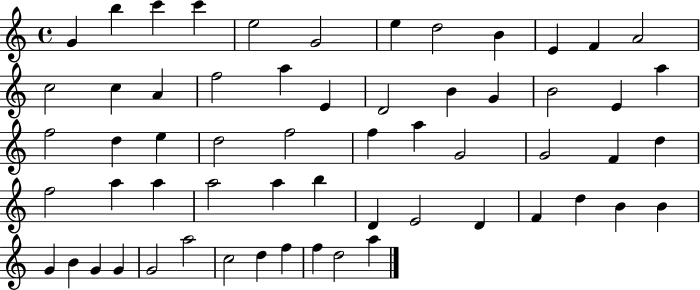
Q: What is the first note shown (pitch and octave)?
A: G4